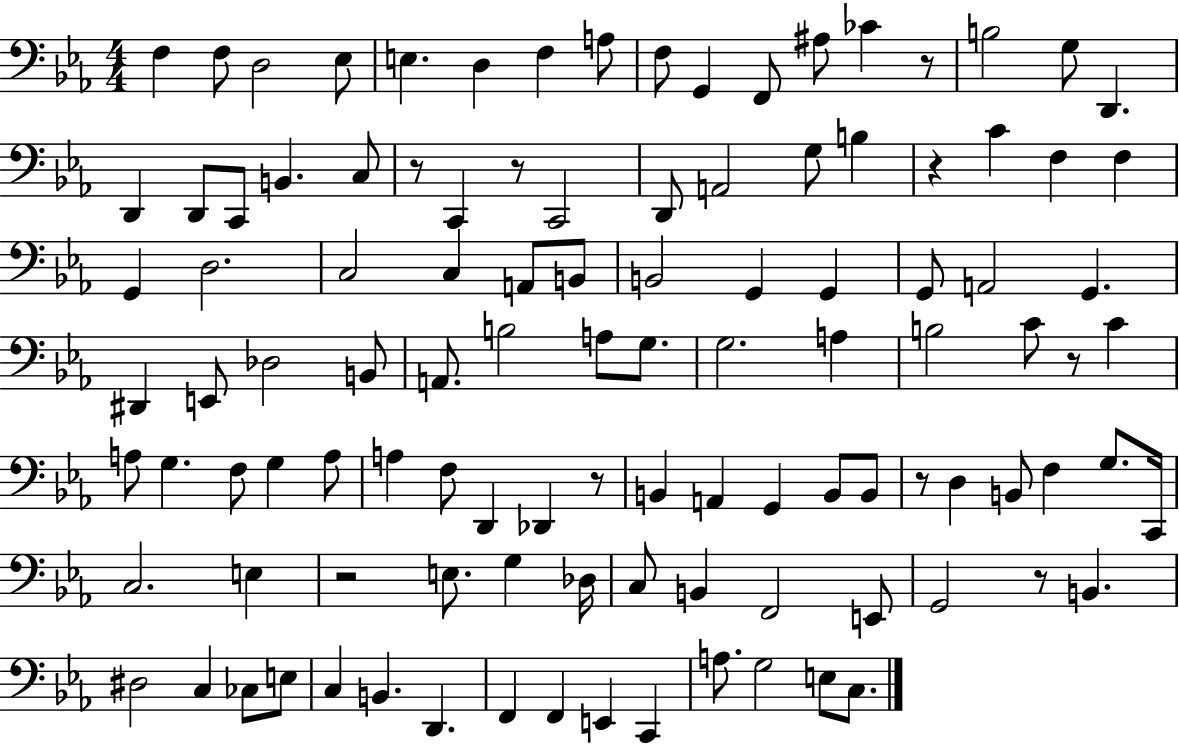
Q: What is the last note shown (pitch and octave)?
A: C3